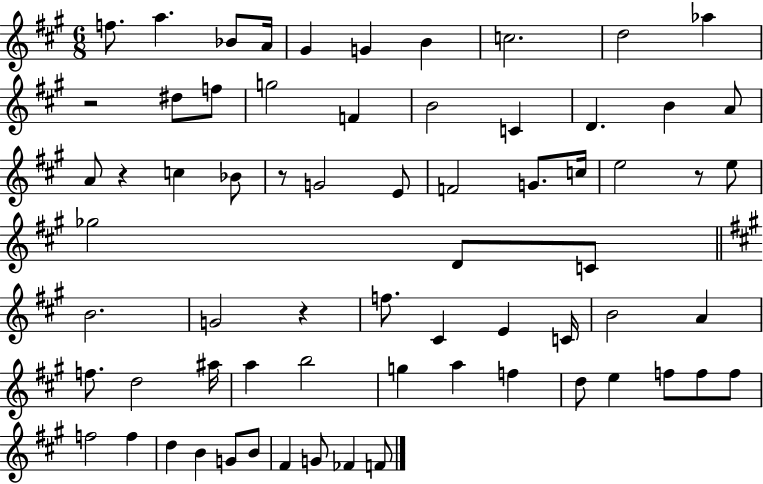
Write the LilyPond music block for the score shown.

{
  \clef treble
  \numericTimeSignature
  \time 6/8
  \key a \major
  f''8. a''4. bes'8 a'16 | gis'4 g'4 b'4 | c''2. | d''2 aes''4 | \break r2 dis''8 f''8 | g''2 f'4 | b'2 c'4 | d'4. b'4 a'8 | \break a'8 r4 c''4 bes'8 | r8 g'2 e'8 | f'2 g'8. c''16 | e''2 r8 e''8 | \break ges''2 d'8 c'8 | \bar "||" \break \key a \major b'2. | g'2 r4 | f''8. cis'4 e'4 c'16 | b'2 a'4 | \break f''8. d''2 ais''16 | a''4 b''2 | g''4 a''4 f''4 | d''8 e''4 f''8 f''8 f''8 | \break f''2 f''4 | d''4 b'4 g'8 b'8 | fis'4 g'8 fes'4 f'8 | \bar "|."
}